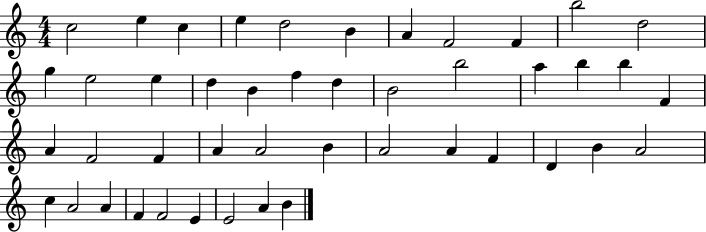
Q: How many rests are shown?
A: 0